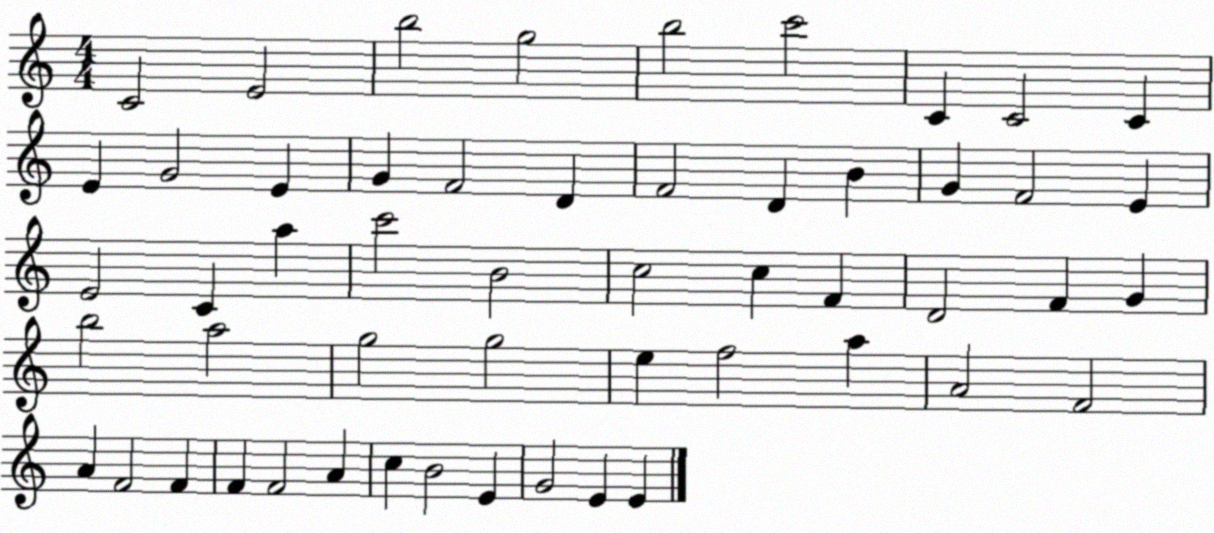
X:1
T:
M:4/4
L:1/8
K:C
C4 E4 | b4 g4 | b4 c'4 | C2 C4 C2 |
E2 G4 E2 | G2 F4 D2 | F4 D2 B2 | G2 F4 E2 |
E4 C2 a2 | c'4 B4 | c4 c2 F2 | D4 F2 G2 |
b4 a4 | g4 g4 | e2 f4 a2 | A4 F4 |
A2 F4 F2 | F2 F4 A2 | c2 B4 E2 | G4 E2 E2 |]